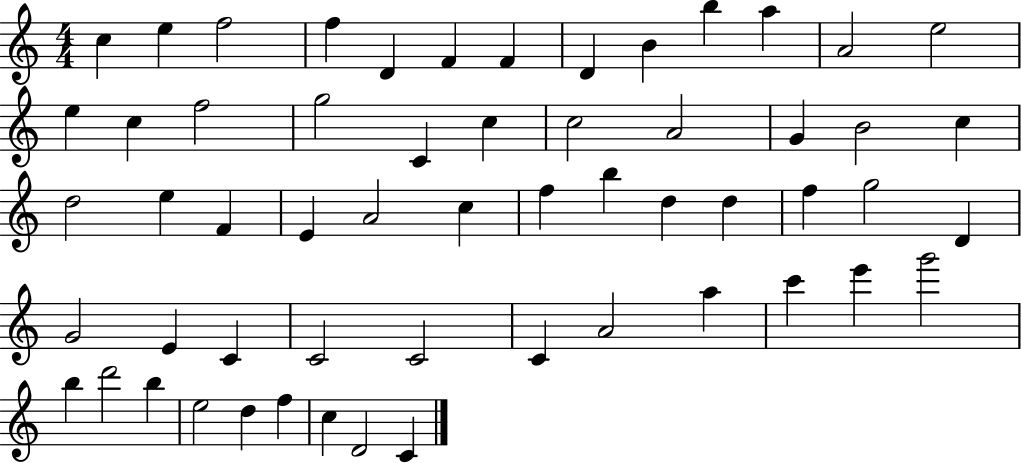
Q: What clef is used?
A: treble